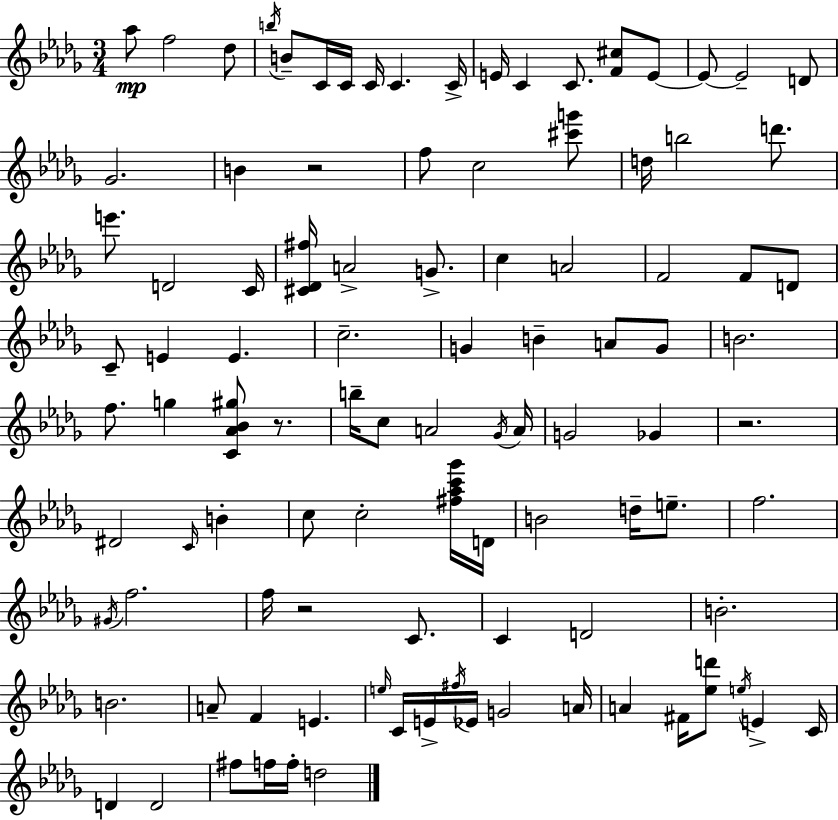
Ab5/e F5/h Db5/e {B5/s} B4/e C4/s C4/s C4/s C4/q. C4/s E4/s C4/q C4/e. [F4,C#5]/e E4/e E4/e E4/h D4/e Gb4/h. B4/q R/h F5/e C5/h [C#6,G6]/e D5/s B5/h D6/e. E6/e. D4/h C4/s [C#4,Db4,F#5]/s A4/h G4/e. C5/q A4/h F4/h F4/e D4/e C4/e E4/q E4/q. C5/h. G4/q B4/q A4/e G4/e B4/h. F5/e. G5/q [C4,Ab4,Bb4,G#5]/e R/e. B5/s C5/e A4/h {Gb4/s} A4/s G4/h Gb4/q R/h. D#4/h {C4/s} B4/q C5/e C5/h [F#5,Ab5,C6,Gb6]/s D4/s B4/h D5/s E5/e. F5/h. {G#4/s} F5/h. F5/s R/h C4/e. C4/q D4/h B4/h. B4/h. A4/e F4/q E4/q. {E5/s} C4/s E4/s {F#5/s} Eb4/s G4/h A4/s A4/q F#4/s [Eb5,D6]/e {E5/s} E4/q C4/s D4/q D4/h F#5/e F5/s F5/s D5/h